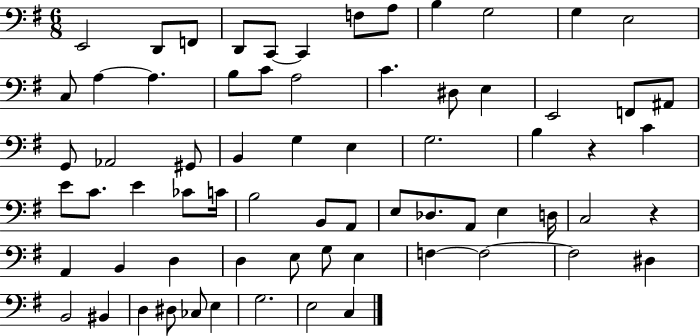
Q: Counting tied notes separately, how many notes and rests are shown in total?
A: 69